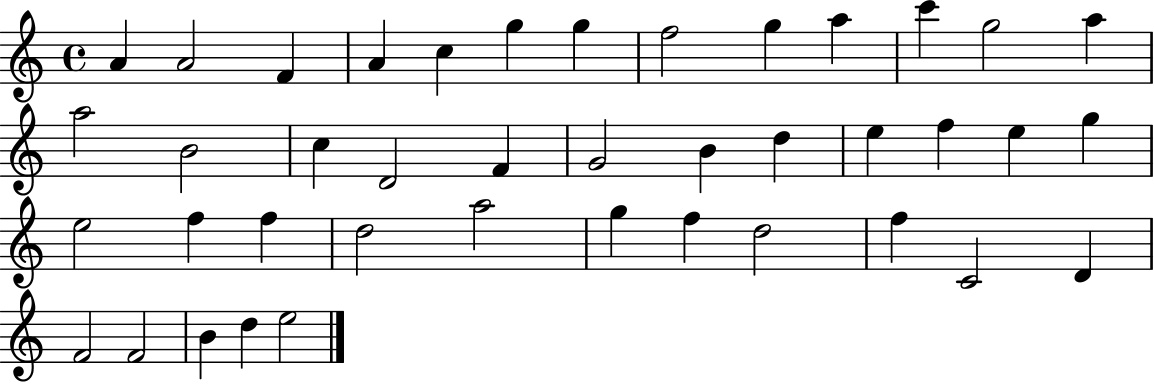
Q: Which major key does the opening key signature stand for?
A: C major